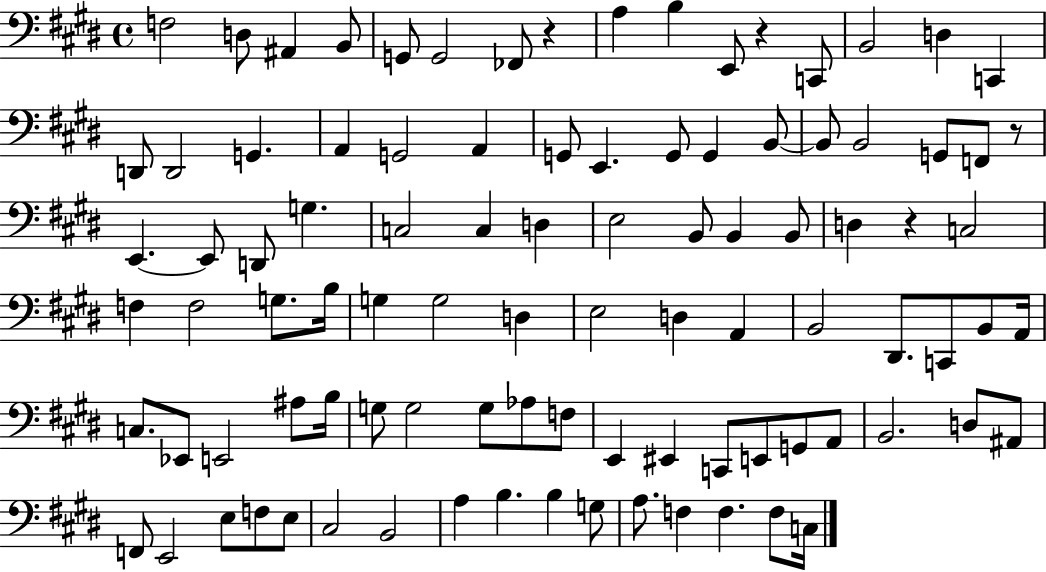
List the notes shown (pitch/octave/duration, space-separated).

F3/h D3/e A#2/q B2/e G2/e G2/h Fb2/e R/q A3/q B3/q E2/e R/q C2/e B2/h D3/q C2/q D2/e D2/h G2/q. A2/q G2/h A2/q G2/e E2/q. G2/e G2/q B2/e B2/e B2/h G2/e F2/e R/e E2/q. E2/e D2/e G3/q. C3/h C3/q D3/q E3/h B2/e B2/q B2/e D3/q R/q C3/h F3/q F3/h G3/e. B3/s G3/q G3/h D3/q E3/h D3/q A2/q B2/h D#2/e. C2/e B2/e A2/s C3/e. Eb2/e E2/h A#3/e B3/s G3/e G3/h G3/e Ab3/e F3/e E2/q E#2/q C2/e E2/e G2/e A2/e B2/h. D3/e A#2/e F2/e E2/h E3/e F3/e E3/e C#3/h B2/h A3/q B3/q. B3/q G3/e A3/e. F3/q F3/q. F3/e C3/s